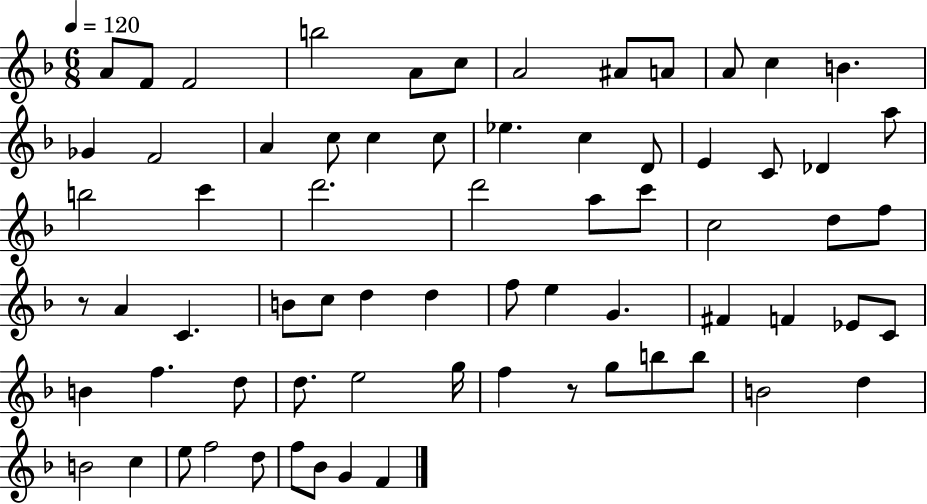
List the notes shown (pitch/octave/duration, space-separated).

A4/e F4/e F4/h B5/h A4/e C5/e A4/h A#4/e A4/e A4/e C5/q B4/q. Gb4/q F4/h A4/q C5/e C5/q C5/e Eb5/q. C5/q D4/e E4/q C4/e Db4/q A5/e B5/h C6/q D6/h. D6/h A5/e C6/e C5/h D5/e F5/e R/e A4/q C4/q. B4/e C5/e D5/q D5/q F5/e E5/q G4/q. F#4/q F4/q Eb4/e C4/e B4/q F5/q. D5/e D5/e. E5/h G5/s F5/q R/e G5/e B5/e B5/e B4/h D5/q B4/h C5/q E5/e F5/h D5/e F5/e Bb4/e G4/q F4/q